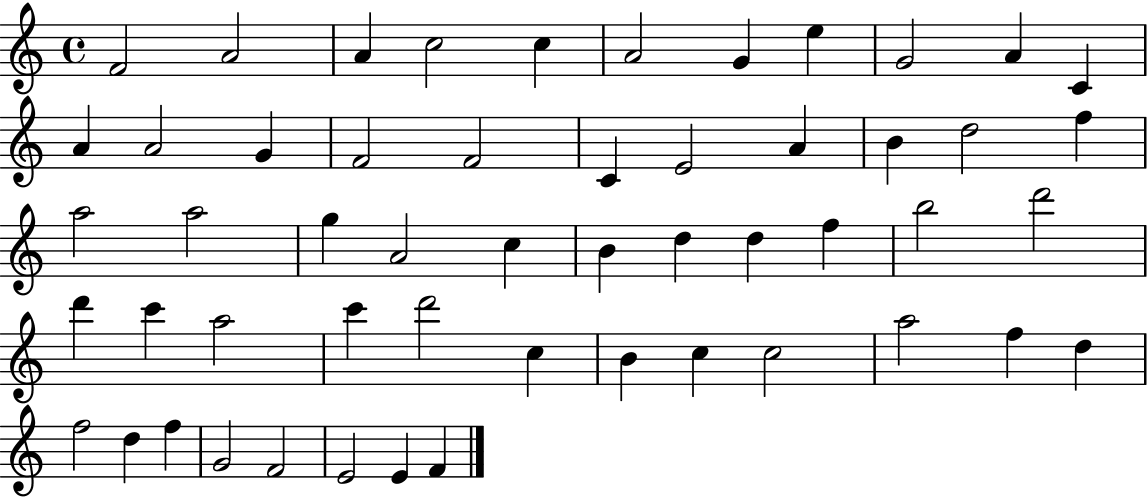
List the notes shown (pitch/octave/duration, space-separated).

F4/h A4/h A4/q C5/h C5/q A4/h G4/q E5/q G4/h A4/q C4/q A4/q A4/h G4/q F4/h F4/h C4/q E4/h A4/q B4/q D5/h F5/q A5/h A5/h G5/q A4/h C5/q B4/q D5/q D5/q F5/q B5/h D6/h D6/q C6/q A5/h C6/q D6/h C5/q B4/q C5/q C5/h A5/h F5/q D5/q F5/h D5/q F5/q G4/h F4/h E4/h E4/q F4/q